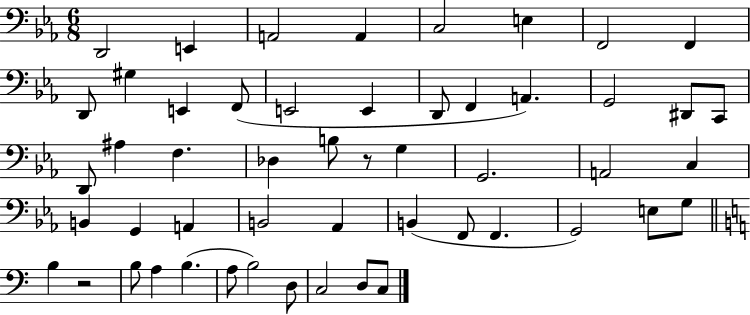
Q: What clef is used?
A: bass